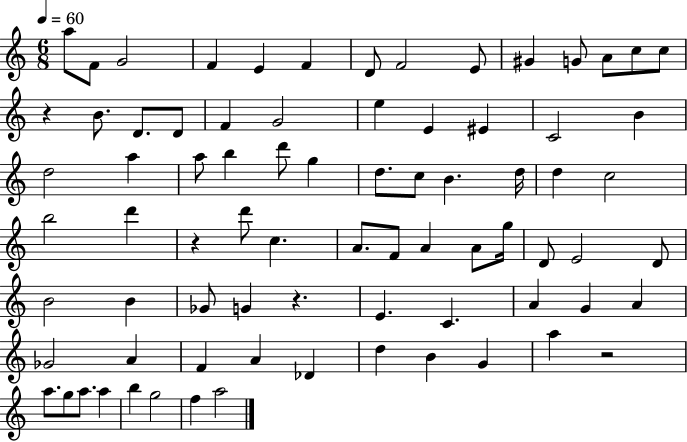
A5/e F4/e G4/h F4/q E4/q F4/q D4/e F4/h E4/e G#4/q G4/e A4/e C5/e C5/e R/q B4/e. D4/e. D4/e F4/q G4/h E5/q E4/q E#4/q C4/h B4/q D5/h A5/q A5/e B5/q D6/e G5/q D5/e. C5/e B4/q. D5/s D5/q C5/h B5/h D6/q R/q D6/e C5/q. A4/e. F4/e A4/q A4/e G5/s D4/e E4/h D4/e B4/h B4/q Gb4/e G4/q R/q. E4/q. C4/q. A4/q G4/q A4/q Gb4/h A4/q F4/q A4/q Db4/q D5/q B4/q G4/q A5/q R/h A5/e. G5/e A5/e. A5/q B5/q G5/h F5/q A5/h